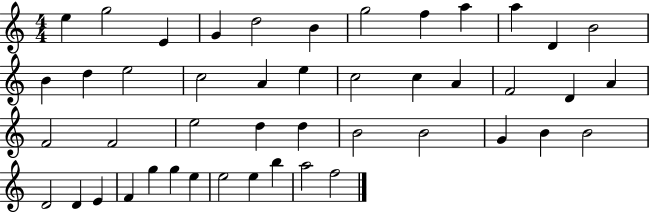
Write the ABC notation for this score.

X:1
T:
M:4/4
L:1/8
K:C
e2 g4 E2 | G2 d4 B2 | g4 f2 a2 | a2 D2 B4 |
B2 d2 e4 | c4 A2 e2 | c4 c2 A2 | F4 D2 A2 |
F4 F4 | e4 d2 d2 | B4 B4 | G2 B2 B4 |
D4 D2 E2 | F2 g2 g2 e2 | e4 e2 b2 | a4 f4 |]